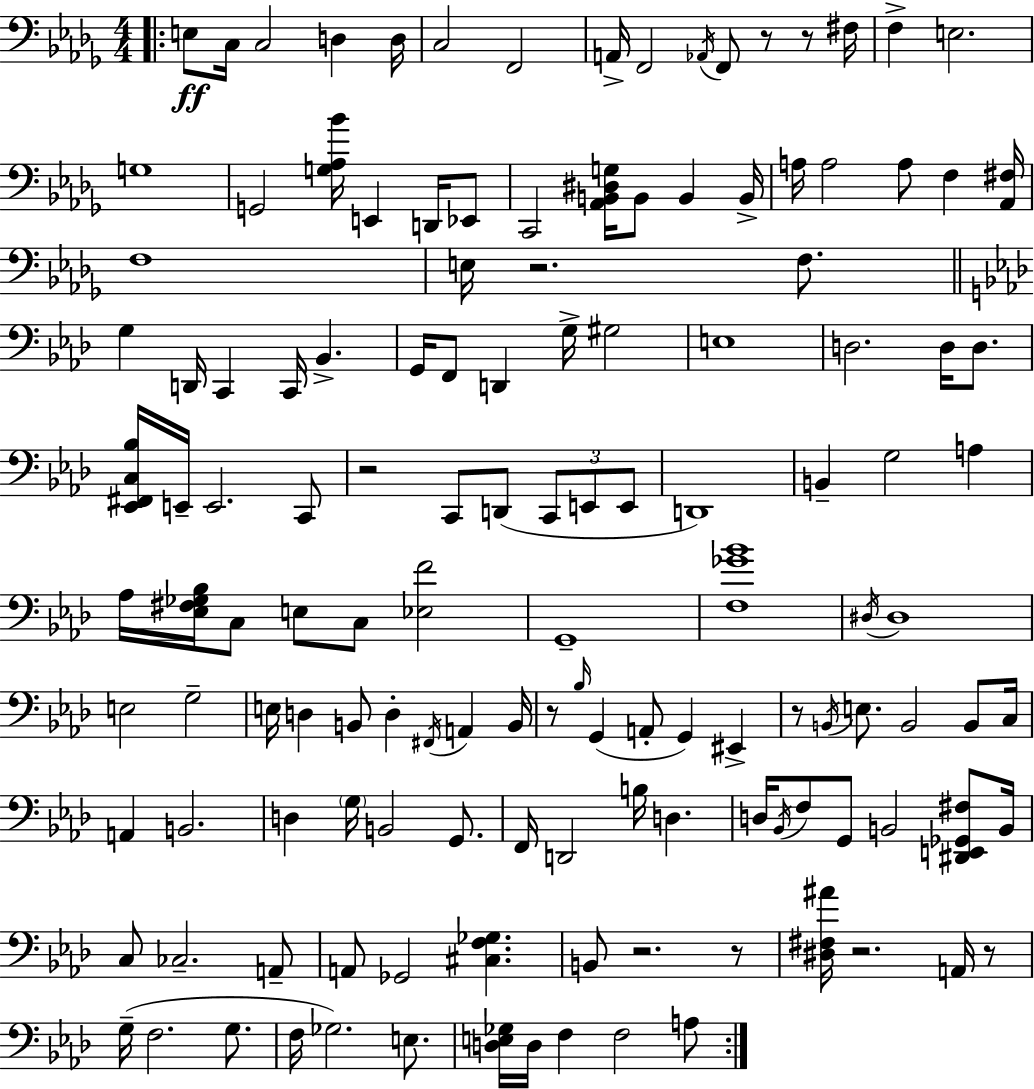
{
  \clef bass
  \numericTimeSignature
  \time 4/4
  \key bes \minor
  \repeat volta 2 { \bar ".|:" e8\ff c16 c2 d4 d16 | c2 f,2 | a,16-> f,2 \acciaccatura { aes,16 } f,8 r8 r8 fis16 | f4-> e2. | \break g1 | g,2 <g aes bes'>16 e,4 d,16 ees,8 | c,2 <aes, b, dis g>16 b,8 b,4 b,16-> | a16 a2 a8 f4 <aes, fis>16 | \break f1 | e16 r2. f8. | \bar "||" \break \key f \minor g4 d,16 c,4 c,16 bes,4.-> | g,16 f,8 d,4 g16-> gis2 | e1 | d2. d16 d8. | \break <ees, fis, c bes>16 e,16-- e,2. c,8 | r2 c,8 d,8( \tuplet 3/2 { c,8 e,8 e,8 } | d,1) | b,4-- g2 a4 | \break aes16 <ees fis ges bes>16 c8 e8 c8 <ees f'>2 | g,1-- | <f ges' bes'>1 | \acciaccatura { dis16 } dis1 | \break e2 g2-- | e16 d4 b,8 d4-. \acciaccatura { fis,16 } a,4 b,16 | r8 \grace { bes16 }( g,4 a,8-. g,4) eis,4-> | r8 \acciaccatura { b,16 } e8. b,2 b,8 c16 | \break a,4 b,2. | d4 \parenthesize g16 b,2 g,8. | f,16 d,2 b16 d4. | d16 \acciaccatura { bes,16 } f8 g,8 b,2 <dis, e, ges, fis>8 b,16 | \break c8 ces2.-- a,8-- | a,8 ges,2 <cis f ges>4. | b,8 r2. r8 | <dis fis ais'>16 r2. a,16 r8 | \break g16--( f2. g8. | f16 ges2.) e8. | <d e ges>16 d16 f4 f2 a8 | }
}